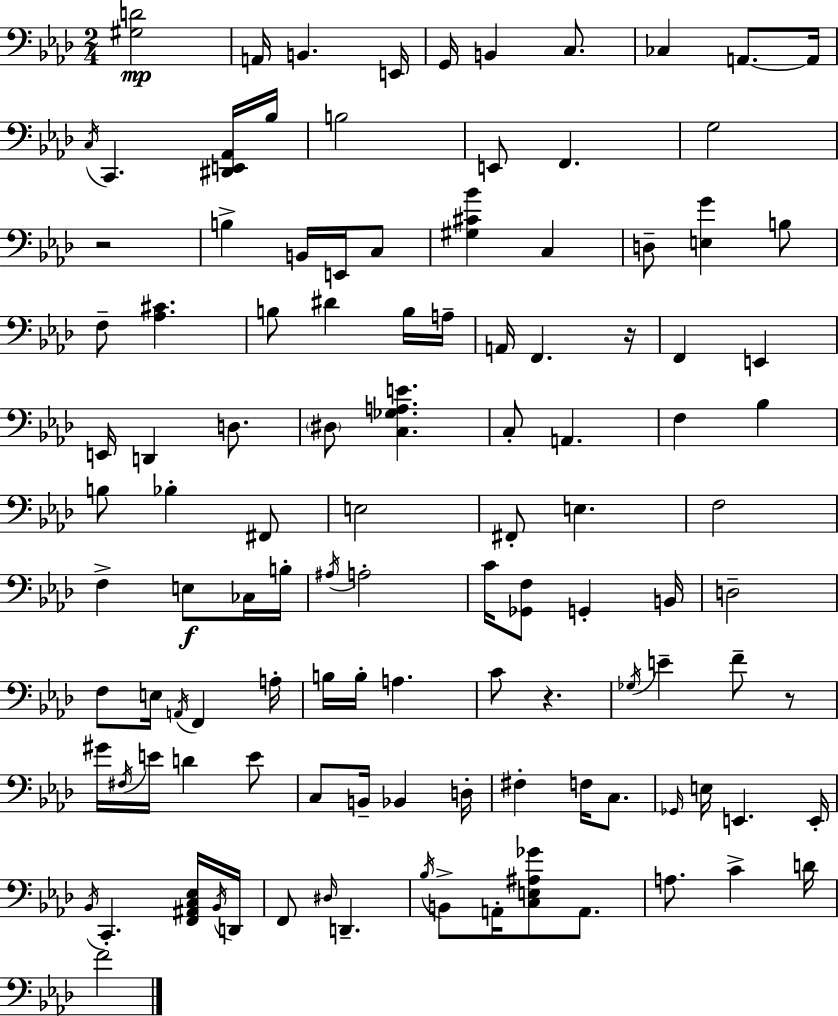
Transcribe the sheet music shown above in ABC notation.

X:1
T:
M:2/4
L:1/8
K:Fm clef=bass
!mp![^G,=D]4 | =A,,/2 =B,,3 =E,,/2 | G,,/2 =B,,2 C,3/2 | _C,2 =A,,3/2- =A,,/2 |
{/C,/2} C,,3 [^D,,=E,,A,,]/2 B,/2 | =B,4 | =E,, F,,3 | G,4 |
z4 | !accent!=B,2 =B,,/2 =E,,/2 C, | [^G,^CB]2 =C,2 | !tenuto!=D, [=E,G]2 =B, |
!tenuto!F, [A,^C]3 | =B, ^D2 =B,/2 !tenuto!=A,/2 | =A,,/2 F,,3 z/2 | F,,2 =E,,2 |
=E,,/2 =D,,2 =D,3/2 | ^D, [C,_G,=A,=E]3 | .C, =A,,3 | F,2 B,2 |
=B, ._B,2 ^F,, | =E,4 | .^F,, =E,3 | F,4 |
!accent!F,2 !f!=E, _C,/2 .=B,/2 | {/^A,/2} .=A,4 | C/2 [_G,,F,] .=G,,2 =B,,/2 | !tenuto!=D,4 |
F, =E,/2 {/=A,,/2} F,,2 .=A,/2 | =B,/2 .=B,/2 =A,3 | C z3 | {/_G,/2} !tenuto!=E2 !tenuto!F z |
^G/2 {/^F,/2} =E/2 =D2 =E | C, !tenuto!=B,,/2 _B,,2 .=D,/2 | .^F,2 =F,/2 C,3/2 | {_G,,/2} =E,/2 =E,,3 .=E,,/2 |
{/B,,/2} .C,,3 [F,,^A,,C,E,]/2 {/B,,/2} =D,,/2 | F,, {^D,/2} !tenuto!=D,,3 | {/B,/2} !accent!=B,, .=A,,/2 [C,=E,^A,_G] =A,,3/2 | =A,3/2 !accent!C2 =D/2 |
F4 |]